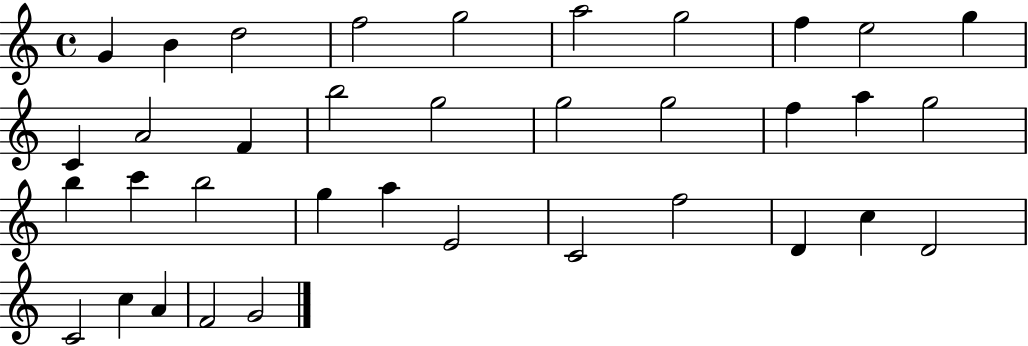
X:1
T:
M:C
L:1/8
K:C
G2 B2 d4 | f4 g4 | a4 g4 | f2 e4 g2 |
C2 A4 F2 | b4 g4 | g4 g4 | f2 a2 g4 |
b2 c'2 b4 | g2 a2 E4 | C4 f4 | D2 c2 D4 |
C4 c2 A2 | F4 G4 |]